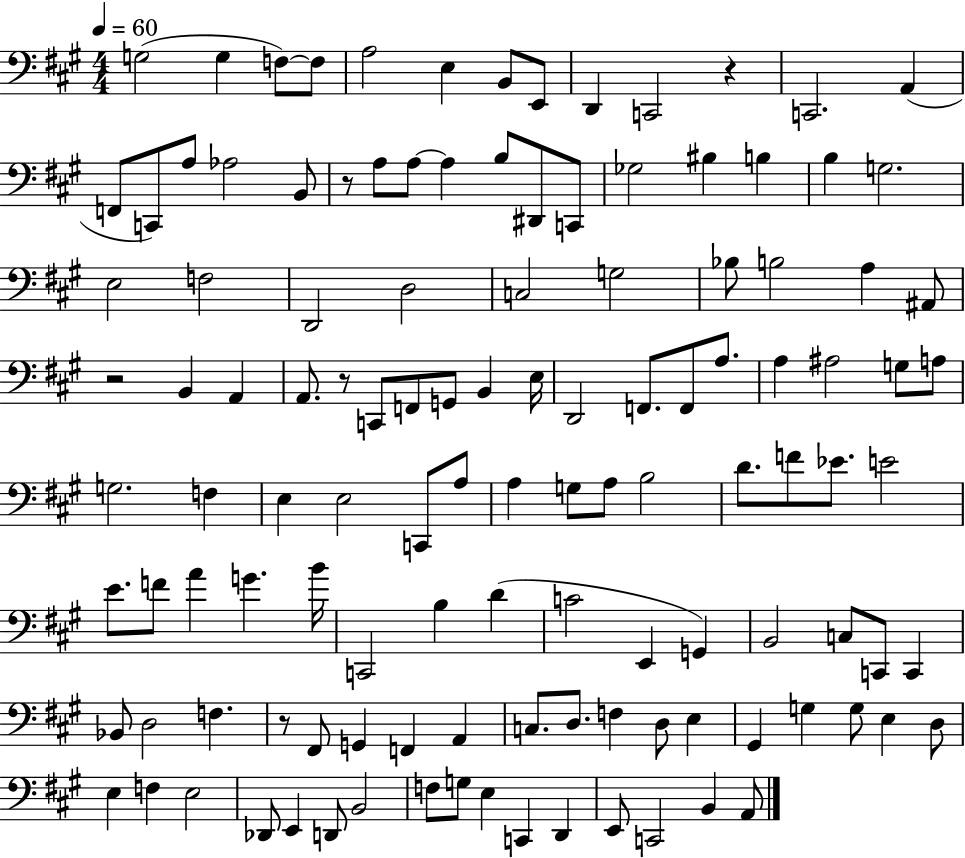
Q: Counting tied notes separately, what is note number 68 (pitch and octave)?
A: E4